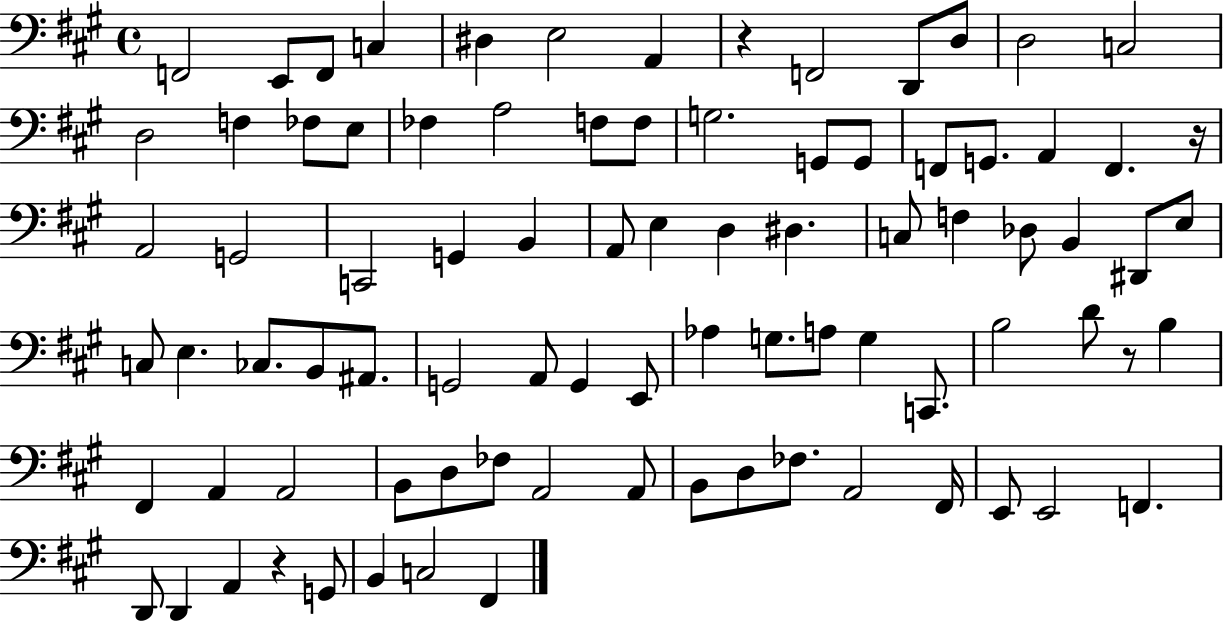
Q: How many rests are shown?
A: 4